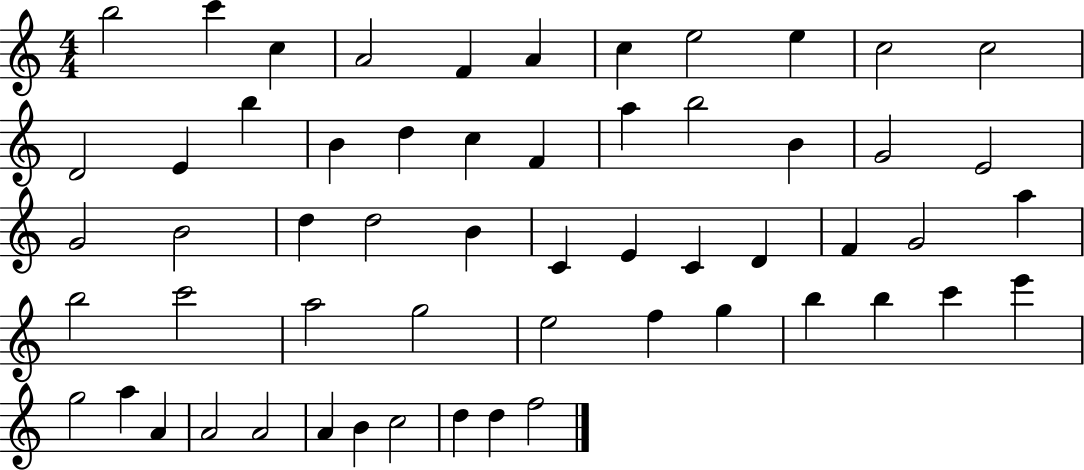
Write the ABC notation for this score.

X:1
T:
M:4/4
L:1/8
K:C
b4 c'2 c2 | A4 F2 A2 | c2 e4 e2 | c4 c4 |
D4 E2 b2 | B2 d2 c2 F2 | a2 b4 B2 | G4 E4 |
G4 B4 | d2 d4 B2 | C2 E2 C2 D2 | F2 G4 a2 |
b4 c'4 | a4 g4 | e4 f2 g2 | b2 b2 c'2 e'2 |
g4 a2 A2 | A4 A4 | A2 B2 c4 | d2 d2 f4 |]